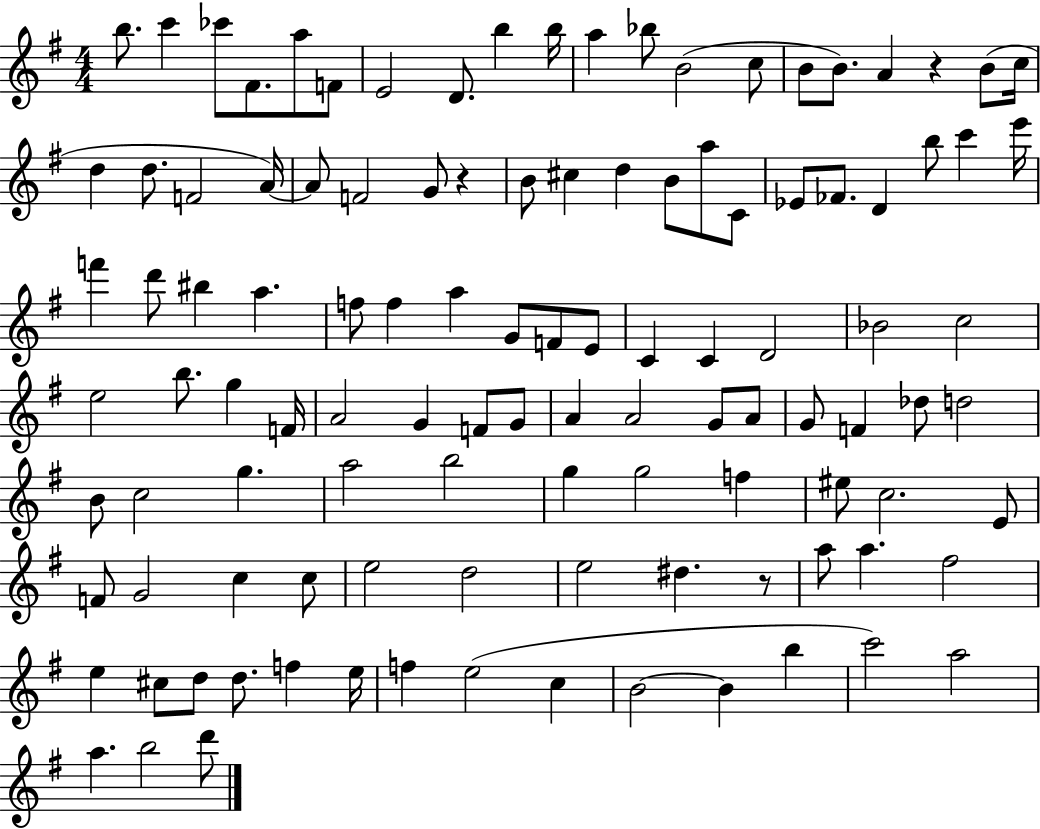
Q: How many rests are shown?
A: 3